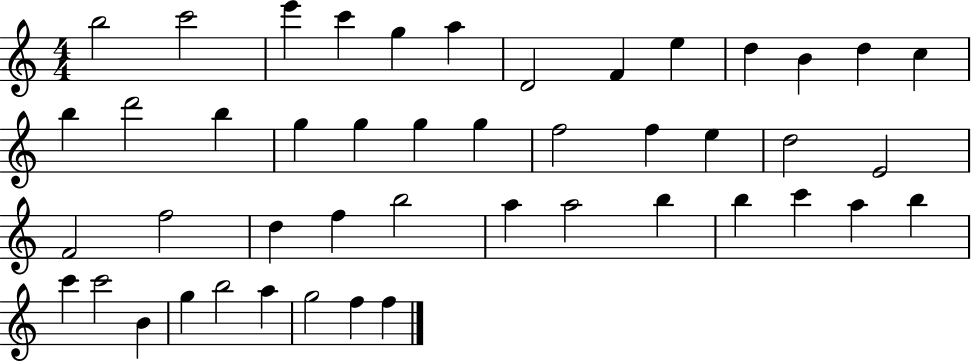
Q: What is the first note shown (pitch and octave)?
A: B5